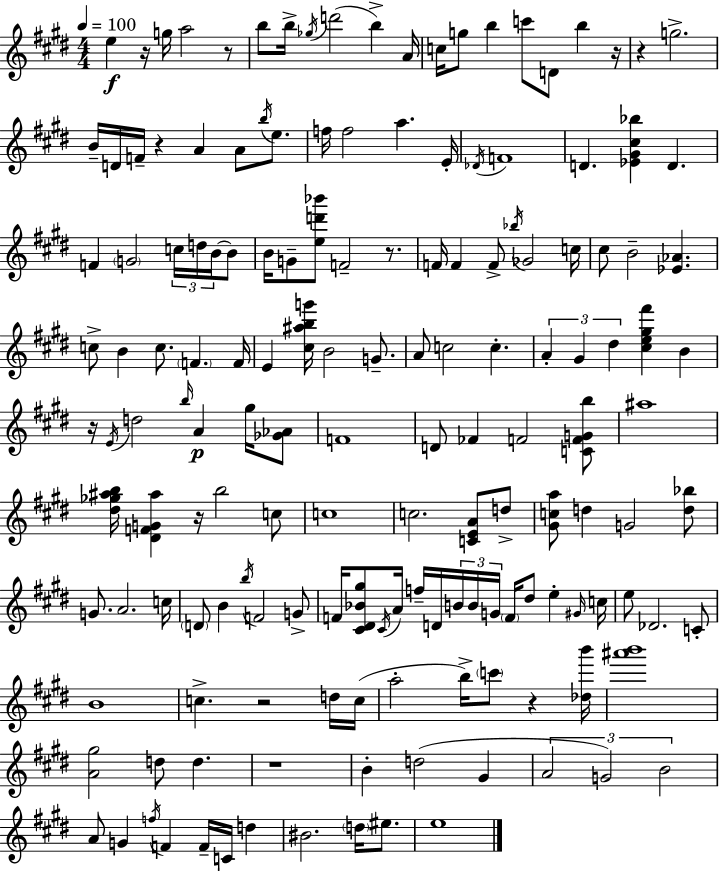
{
  \clef treble
  \numericTimeSignature
  \time 4/4
  \key e \major
  \tempo 4 = 100
  e''4\f r16 g''16 a''2 r8 | b''8 b''16-> \acciaccatura { ges''16 }( d'''2 b''4->) a'16 | c''16 g''8 b''4 c'''8 d'8 b''4 r16 | r4 g''2.-> | \break b'16-- d'16 f'16-- r4 a'4 a'8 \acciaccatura { b''16 } e''8. | f''16 f''2 a''4. e'16-. | \acciaccatura { des'16 } f'1 | d'4. <ees' gis' cis'' bes''>4 d'4. | \break f'4 \parenthesize g'2 \tuplet 3/2 { c''16 d''16 b'16~ } b'8 | b'16 g'8-- <e'' d''' bes'''>8 f'2-- r8. | f'16 f'4 f'8-> \acciaccatura { bes''16 } ges'2 c''16 | cis''8 b'2-- <ees' aes'>4. | \break c''8-> b'4 c''8. \parenthesize f'4. f'16 | e'4 <cis'' ais'' b'' g'''>16 b'2 g'8.-- | a'8 c''2 c''4.-. | \tuplet 3/2 { a'4-. gis'4 dis''4 } <cis'' e'' gis'' fis'''>4 b'4 | \break r16 \acciaccatura { e'16 } d''2 \grace { b''16 } a'4\p gis''16 <ges' aes'>8 | f'1 | d'8 fes'4 f'2 <c' f' g' b''>8 | ais''1 | \break <dis'' ges'' ais'' b''>16 <dis' f' g' ais''>4 r16 b''2 c''8 | c''1 | c''2. <c' e' a'>8 d''8-> | <gis' c'' a''>8 d''4 g'2 <d'' bes''>8 | \break g'8. a'2. c''16 | \parenthesize d'8 b'4 \acciaccatura { b''16 } f'2 g'8-> | f'16 <cis' dis' bes' gis''>8 \acciaccatura { cis'16 } a'16 f''16-- d'16 \tuplet 3/2 { b'16 b'16 g'16 } \parenthesize f'16 dis''8 e''4-. \grace { gis'16 } c''16 | e''8 des'2. c'8-. | \break b'1 | c''4.-> r2 d''16 c''16( | a''2-. b''16->) \parenthesize c'''8 r4 <des'' b'''>16 | <ais''' b'''>1 | \break <a' gis''>2 d''8 d''4. | r1 | b'4-. d''2( gis'4 | \tuplet 3/2 { a'2 g'2) b'2 } | \break a'8 g'4 \acciaccatura { f''16 } f'4 f'16-- c'16 d''4 | bis'2. \parenthesize d''16 eis''8. | e''1 | \bar "|."
}